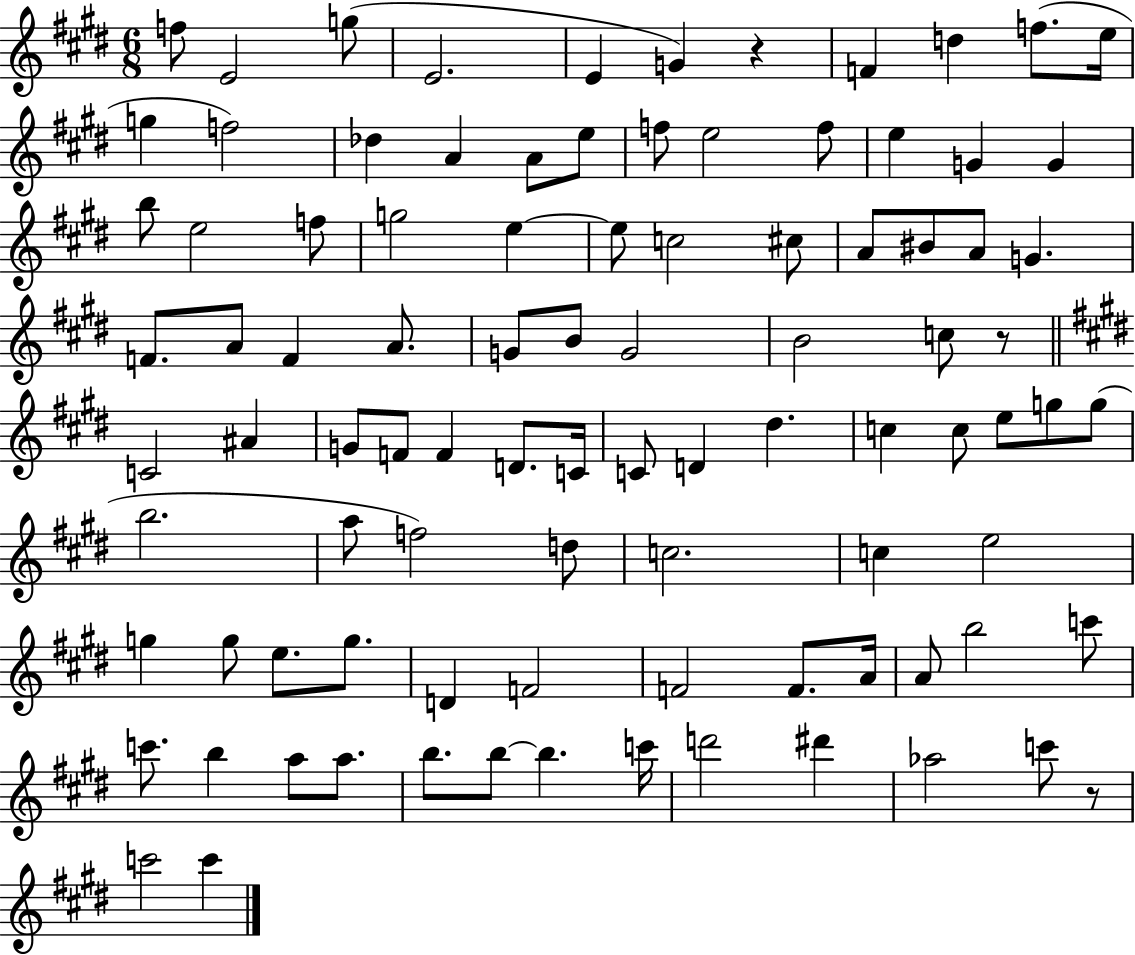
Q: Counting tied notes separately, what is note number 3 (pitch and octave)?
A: G5